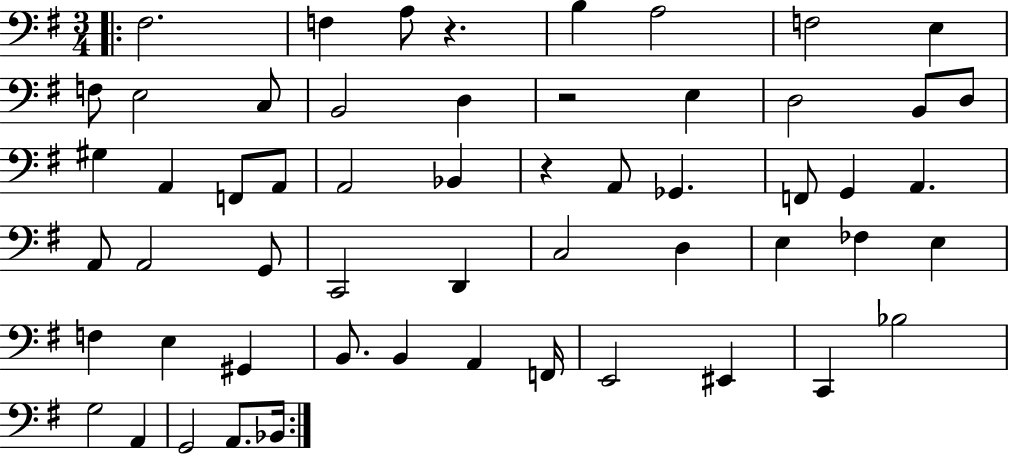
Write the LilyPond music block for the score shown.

{
  \clef bass
  \numericTimeSignature
  \time 3/4
  \key g \major
  \repeat volta 2 { \bar ".|:" fis2. | f4 a8 r4. | b4 a2 | f2 e4 | \break f8 e2 c8 | b,2 d4 | r2 e4 | d2 b,8 d8 | \break gis4 a,4 f,8 a,8 | a,2 bes,4 | r4 a,8 ges,4. | f,8 g,4 a,4. | \break a,8 a,2 g,8 | c,2 d,4 | c2 d4 | e4 fes4 e4 | \break f4 e4 gis,4 | b,8. b,4 a,4 f,16 | e,2 eis,4 | c,4 bes2 | \break g2 a,4 | g,2 a,8. bes,16 | }
}